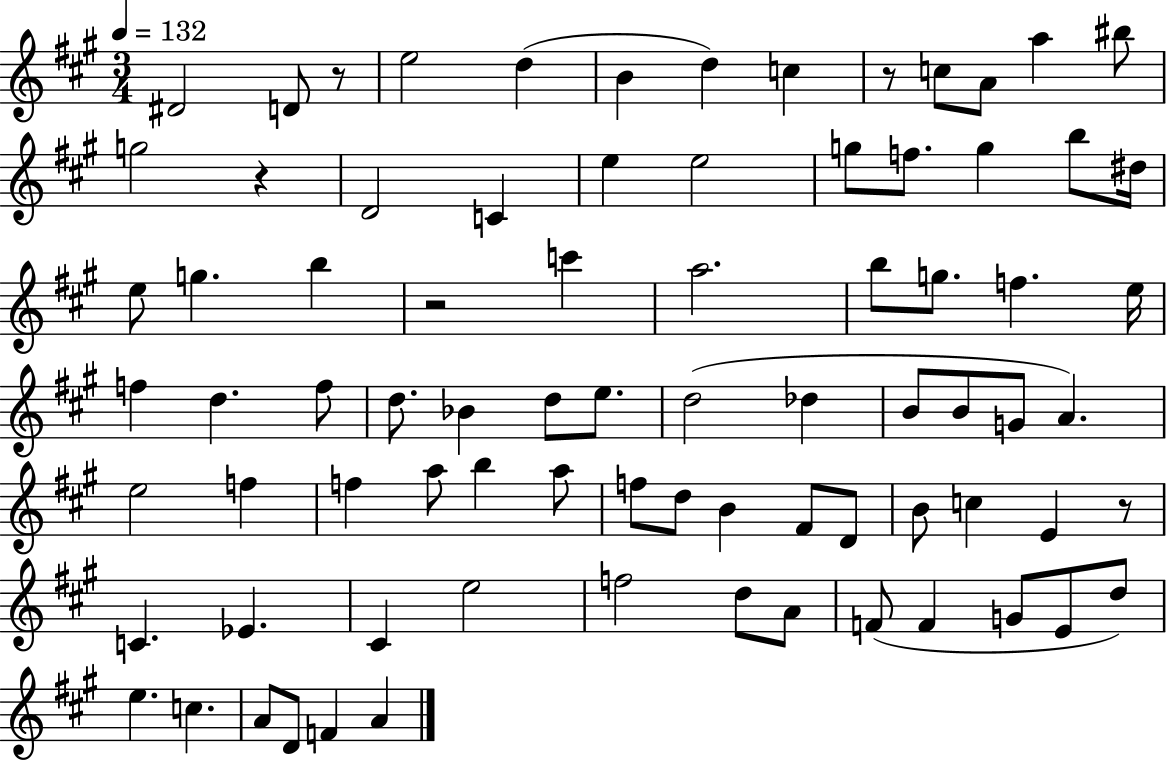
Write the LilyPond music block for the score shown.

{
  \clef treble
  \numericTimeSignature
  \time 3/4
  \key a \major
  \tempo 4 = 132
  dis'2 d'8 r8 | e''2 d''4( | b'4 d''4) c''4 | r8 c''8 a'8 a''4 bis''8 | \break g''2 r4 | d'2 c'4 | e''4 e''2 | g''8 f''8. g''4 b''8 dis''16 | \break e''8 g''4. b''4 | r2 c'''4 | a''2. | b''8 g''8. f''4. e''16 | \break f''4 d''4. f''8 | d''8. bes'4 d''8 e''8. | d''2( des''4 | b'8 b'8 g'8 a'4.) | \break e''2 f''4 | f''4 a''8 b''4 a''8 | f''8 d''8 b'4 fis'8 d'8 | b'8 c''4 e'4 r8 | \break c'4. ees'4. | cis'4 e''2 | f''2 d''8 a'8 | f'8( f'4 g'8 e'8 d''8) | \break e''4. c''4. | a'8 d'8 f'4 a'4 | \bar "|."
}